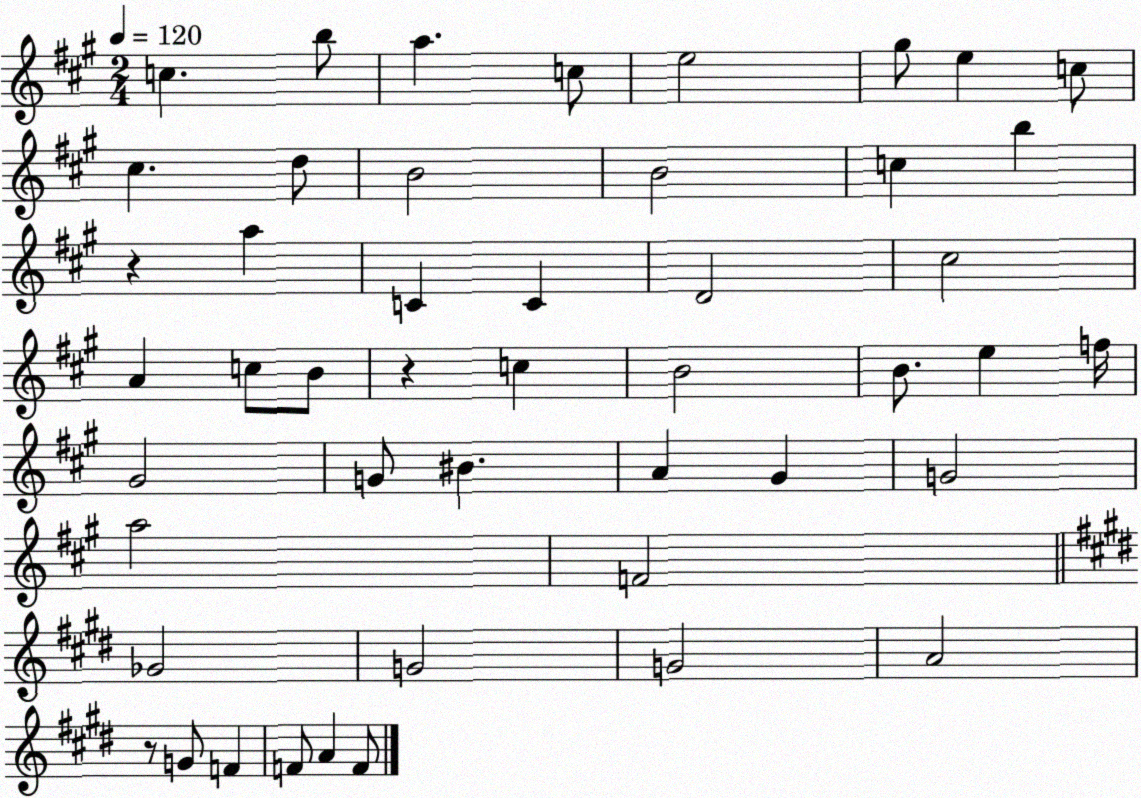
X:1
T:
M:2/4
L:1/8
Q:1/4=120
K:A
=c3 b | a3 =c | e4 | g e2 =c |
c3 d | B4 | B4 | =c2 b2 |
z2 a2 | =C2 =C2 | D4 | c4 |
A2 =c B | z2 =c2 | B4 | B3/2 e2 =f/2 |
G4 | =G ^B3 | A2 G2 | =G4 |
a4 | =F4 ||
K:E
_G4 | =G4 | =G4 | A4 |
z =G =F2 | =F A2 =F |]